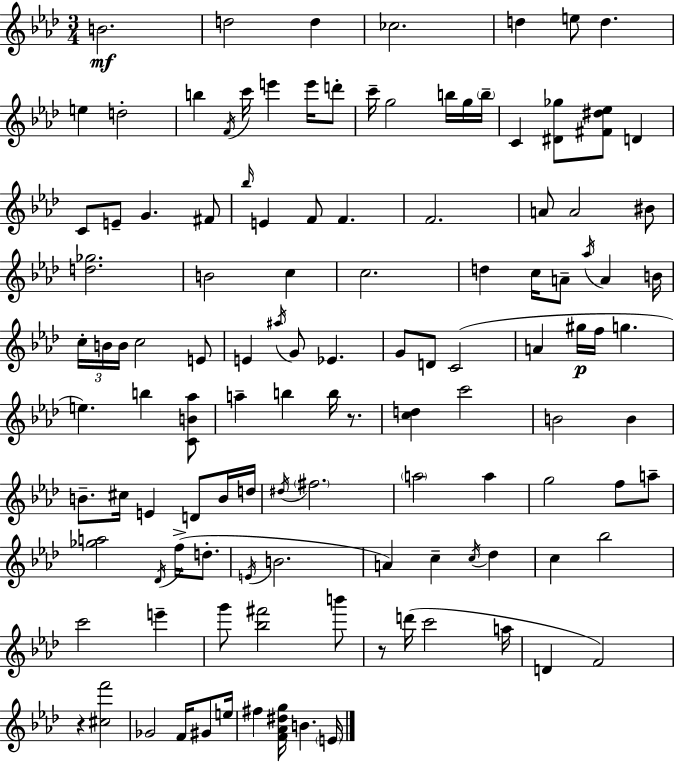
B4/h. D5/h D5/q Cb5/h. D5/q E5/e D5/q. E5/q D5/h B5/q {F4/s} C6/s E6/q E6/s D6/e C6/s G5/h B5/s G5/s B5/s C4/q [D#4,Gb5]/e [F#4,D#5,Eb5]/e D4/q C4/e E4/e G4/q. F#4/e {Bb5/s} E4/q F4/e F4/q. F4/h. A4/e A4/h B#4/e [D5,Gb5]/h. B4/h C5/q C5/h. D5/q C5/s A4/e {Ab5/s} A4/q B4/s 3(C5/s B4/s B4/s) C5/h E4/e E4/q {A#5/s} G4/e Eb4/q. G4/e D4/e C4/h A4/q G#5/s F5/s G5/q. E5/q. B5/q [C4,B4,Ab5]/e A5/q B5/q B5/s R/e. [C5,D5]/q C6/h B4/h B4/q B4/e. C#5/s E4/q D4/e B4/s D5/s {D#5/s} F#5/h. A5/h A5/q G5/h F5/e A5/e [Gb5,A5]/h {Db4/s} F5/s D5/e. {E4/s} B4/h. A4/q C5/q {C5/s} Db5/q C5/q Bb5/h C6/h E6/q G6/e [Bb5,F#6]/h B6/e R/e D6/s C6/h A5/s D4/q F4/h R/q [C#5,F6]/h Gb4/h F4/s G#4/e E5/s F#5/q [F4,Ab4,D#5,G5]/s B4/q. E4/s